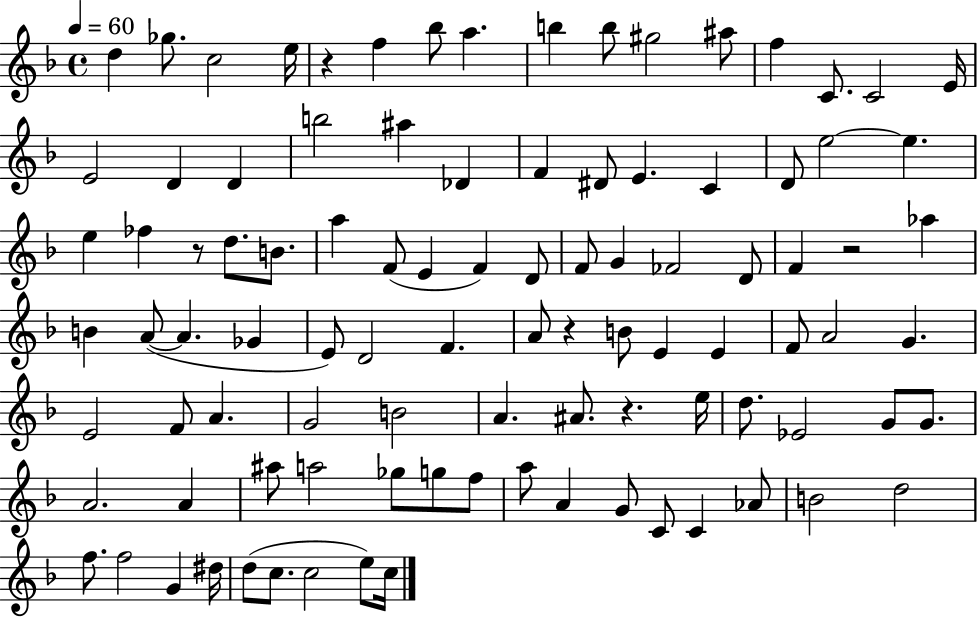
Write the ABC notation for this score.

X:1
T:
M:C
L:1/8
Q:1/4=60
K:F
d2 _g3/2 c4 e/2 | z2 f2 b a3 | =b2 =b ^g4 ^a | f2 C3/2 C4 E/2 |
E4 D2 D2 | =b4 ^a2 _D2 | F2 ^D E3 C2 | D e4- e3 |
e2 _f2 z d3/2 =B3/2 | a2 (F E2 F2) D | F G2 _F4 D | F2 z4 _a2 |
=B2 (A- A3 _G2 | E) D4 F3 | A z2 =B E2 E2 | F A4 G3 |
E4 F A3 | G4 =B4 | A3 ^A3/2 z3 e/2 | d3/2 _E4 G G3/2 |
A6 A2 | ^a =a4 _g =g f | a A2 G C C2 _A | =B4 d4 |
f3/2 f4 G2 ^d/2 | (d c3/2 c4 e) c/2 |]